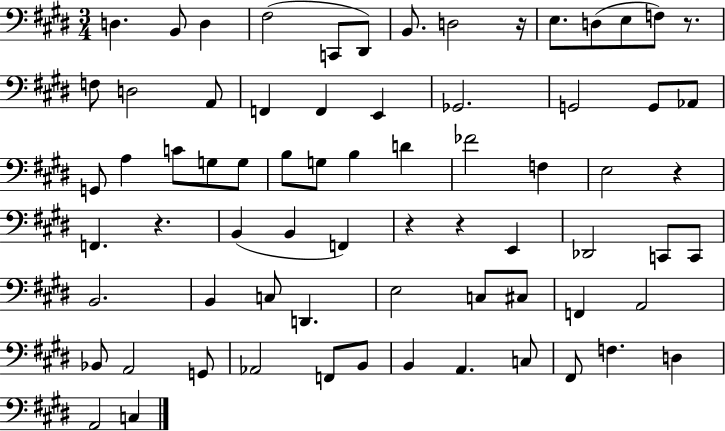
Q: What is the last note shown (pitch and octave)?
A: C3